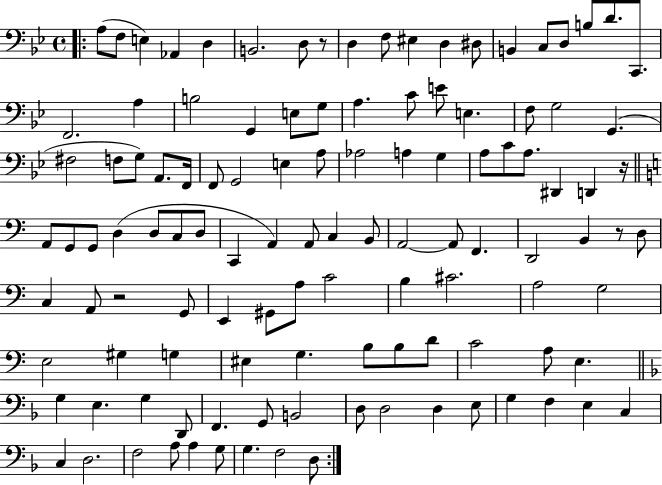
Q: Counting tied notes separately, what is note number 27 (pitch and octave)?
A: E4